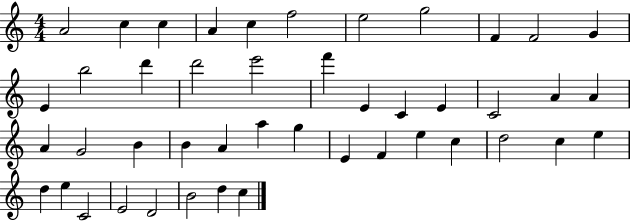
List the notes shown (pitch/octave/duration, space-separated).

A4/h C5/q C5/q A4/q C5/q F5/h E5/h G5/h F4/q F4/h G4/q E4/q B5/h D6/q D6/h E6/h F6/q E4/q C4/q E4/q C4/h A4/q A4/q A4/q G4/h B4/q B4/q A4/q A5/q G5/q E4/q F4/q E5/q C5/q D5/h C5/q E5/q D5/q E5/q C4/h E4/h D4/h B4/h D5/q C5/q